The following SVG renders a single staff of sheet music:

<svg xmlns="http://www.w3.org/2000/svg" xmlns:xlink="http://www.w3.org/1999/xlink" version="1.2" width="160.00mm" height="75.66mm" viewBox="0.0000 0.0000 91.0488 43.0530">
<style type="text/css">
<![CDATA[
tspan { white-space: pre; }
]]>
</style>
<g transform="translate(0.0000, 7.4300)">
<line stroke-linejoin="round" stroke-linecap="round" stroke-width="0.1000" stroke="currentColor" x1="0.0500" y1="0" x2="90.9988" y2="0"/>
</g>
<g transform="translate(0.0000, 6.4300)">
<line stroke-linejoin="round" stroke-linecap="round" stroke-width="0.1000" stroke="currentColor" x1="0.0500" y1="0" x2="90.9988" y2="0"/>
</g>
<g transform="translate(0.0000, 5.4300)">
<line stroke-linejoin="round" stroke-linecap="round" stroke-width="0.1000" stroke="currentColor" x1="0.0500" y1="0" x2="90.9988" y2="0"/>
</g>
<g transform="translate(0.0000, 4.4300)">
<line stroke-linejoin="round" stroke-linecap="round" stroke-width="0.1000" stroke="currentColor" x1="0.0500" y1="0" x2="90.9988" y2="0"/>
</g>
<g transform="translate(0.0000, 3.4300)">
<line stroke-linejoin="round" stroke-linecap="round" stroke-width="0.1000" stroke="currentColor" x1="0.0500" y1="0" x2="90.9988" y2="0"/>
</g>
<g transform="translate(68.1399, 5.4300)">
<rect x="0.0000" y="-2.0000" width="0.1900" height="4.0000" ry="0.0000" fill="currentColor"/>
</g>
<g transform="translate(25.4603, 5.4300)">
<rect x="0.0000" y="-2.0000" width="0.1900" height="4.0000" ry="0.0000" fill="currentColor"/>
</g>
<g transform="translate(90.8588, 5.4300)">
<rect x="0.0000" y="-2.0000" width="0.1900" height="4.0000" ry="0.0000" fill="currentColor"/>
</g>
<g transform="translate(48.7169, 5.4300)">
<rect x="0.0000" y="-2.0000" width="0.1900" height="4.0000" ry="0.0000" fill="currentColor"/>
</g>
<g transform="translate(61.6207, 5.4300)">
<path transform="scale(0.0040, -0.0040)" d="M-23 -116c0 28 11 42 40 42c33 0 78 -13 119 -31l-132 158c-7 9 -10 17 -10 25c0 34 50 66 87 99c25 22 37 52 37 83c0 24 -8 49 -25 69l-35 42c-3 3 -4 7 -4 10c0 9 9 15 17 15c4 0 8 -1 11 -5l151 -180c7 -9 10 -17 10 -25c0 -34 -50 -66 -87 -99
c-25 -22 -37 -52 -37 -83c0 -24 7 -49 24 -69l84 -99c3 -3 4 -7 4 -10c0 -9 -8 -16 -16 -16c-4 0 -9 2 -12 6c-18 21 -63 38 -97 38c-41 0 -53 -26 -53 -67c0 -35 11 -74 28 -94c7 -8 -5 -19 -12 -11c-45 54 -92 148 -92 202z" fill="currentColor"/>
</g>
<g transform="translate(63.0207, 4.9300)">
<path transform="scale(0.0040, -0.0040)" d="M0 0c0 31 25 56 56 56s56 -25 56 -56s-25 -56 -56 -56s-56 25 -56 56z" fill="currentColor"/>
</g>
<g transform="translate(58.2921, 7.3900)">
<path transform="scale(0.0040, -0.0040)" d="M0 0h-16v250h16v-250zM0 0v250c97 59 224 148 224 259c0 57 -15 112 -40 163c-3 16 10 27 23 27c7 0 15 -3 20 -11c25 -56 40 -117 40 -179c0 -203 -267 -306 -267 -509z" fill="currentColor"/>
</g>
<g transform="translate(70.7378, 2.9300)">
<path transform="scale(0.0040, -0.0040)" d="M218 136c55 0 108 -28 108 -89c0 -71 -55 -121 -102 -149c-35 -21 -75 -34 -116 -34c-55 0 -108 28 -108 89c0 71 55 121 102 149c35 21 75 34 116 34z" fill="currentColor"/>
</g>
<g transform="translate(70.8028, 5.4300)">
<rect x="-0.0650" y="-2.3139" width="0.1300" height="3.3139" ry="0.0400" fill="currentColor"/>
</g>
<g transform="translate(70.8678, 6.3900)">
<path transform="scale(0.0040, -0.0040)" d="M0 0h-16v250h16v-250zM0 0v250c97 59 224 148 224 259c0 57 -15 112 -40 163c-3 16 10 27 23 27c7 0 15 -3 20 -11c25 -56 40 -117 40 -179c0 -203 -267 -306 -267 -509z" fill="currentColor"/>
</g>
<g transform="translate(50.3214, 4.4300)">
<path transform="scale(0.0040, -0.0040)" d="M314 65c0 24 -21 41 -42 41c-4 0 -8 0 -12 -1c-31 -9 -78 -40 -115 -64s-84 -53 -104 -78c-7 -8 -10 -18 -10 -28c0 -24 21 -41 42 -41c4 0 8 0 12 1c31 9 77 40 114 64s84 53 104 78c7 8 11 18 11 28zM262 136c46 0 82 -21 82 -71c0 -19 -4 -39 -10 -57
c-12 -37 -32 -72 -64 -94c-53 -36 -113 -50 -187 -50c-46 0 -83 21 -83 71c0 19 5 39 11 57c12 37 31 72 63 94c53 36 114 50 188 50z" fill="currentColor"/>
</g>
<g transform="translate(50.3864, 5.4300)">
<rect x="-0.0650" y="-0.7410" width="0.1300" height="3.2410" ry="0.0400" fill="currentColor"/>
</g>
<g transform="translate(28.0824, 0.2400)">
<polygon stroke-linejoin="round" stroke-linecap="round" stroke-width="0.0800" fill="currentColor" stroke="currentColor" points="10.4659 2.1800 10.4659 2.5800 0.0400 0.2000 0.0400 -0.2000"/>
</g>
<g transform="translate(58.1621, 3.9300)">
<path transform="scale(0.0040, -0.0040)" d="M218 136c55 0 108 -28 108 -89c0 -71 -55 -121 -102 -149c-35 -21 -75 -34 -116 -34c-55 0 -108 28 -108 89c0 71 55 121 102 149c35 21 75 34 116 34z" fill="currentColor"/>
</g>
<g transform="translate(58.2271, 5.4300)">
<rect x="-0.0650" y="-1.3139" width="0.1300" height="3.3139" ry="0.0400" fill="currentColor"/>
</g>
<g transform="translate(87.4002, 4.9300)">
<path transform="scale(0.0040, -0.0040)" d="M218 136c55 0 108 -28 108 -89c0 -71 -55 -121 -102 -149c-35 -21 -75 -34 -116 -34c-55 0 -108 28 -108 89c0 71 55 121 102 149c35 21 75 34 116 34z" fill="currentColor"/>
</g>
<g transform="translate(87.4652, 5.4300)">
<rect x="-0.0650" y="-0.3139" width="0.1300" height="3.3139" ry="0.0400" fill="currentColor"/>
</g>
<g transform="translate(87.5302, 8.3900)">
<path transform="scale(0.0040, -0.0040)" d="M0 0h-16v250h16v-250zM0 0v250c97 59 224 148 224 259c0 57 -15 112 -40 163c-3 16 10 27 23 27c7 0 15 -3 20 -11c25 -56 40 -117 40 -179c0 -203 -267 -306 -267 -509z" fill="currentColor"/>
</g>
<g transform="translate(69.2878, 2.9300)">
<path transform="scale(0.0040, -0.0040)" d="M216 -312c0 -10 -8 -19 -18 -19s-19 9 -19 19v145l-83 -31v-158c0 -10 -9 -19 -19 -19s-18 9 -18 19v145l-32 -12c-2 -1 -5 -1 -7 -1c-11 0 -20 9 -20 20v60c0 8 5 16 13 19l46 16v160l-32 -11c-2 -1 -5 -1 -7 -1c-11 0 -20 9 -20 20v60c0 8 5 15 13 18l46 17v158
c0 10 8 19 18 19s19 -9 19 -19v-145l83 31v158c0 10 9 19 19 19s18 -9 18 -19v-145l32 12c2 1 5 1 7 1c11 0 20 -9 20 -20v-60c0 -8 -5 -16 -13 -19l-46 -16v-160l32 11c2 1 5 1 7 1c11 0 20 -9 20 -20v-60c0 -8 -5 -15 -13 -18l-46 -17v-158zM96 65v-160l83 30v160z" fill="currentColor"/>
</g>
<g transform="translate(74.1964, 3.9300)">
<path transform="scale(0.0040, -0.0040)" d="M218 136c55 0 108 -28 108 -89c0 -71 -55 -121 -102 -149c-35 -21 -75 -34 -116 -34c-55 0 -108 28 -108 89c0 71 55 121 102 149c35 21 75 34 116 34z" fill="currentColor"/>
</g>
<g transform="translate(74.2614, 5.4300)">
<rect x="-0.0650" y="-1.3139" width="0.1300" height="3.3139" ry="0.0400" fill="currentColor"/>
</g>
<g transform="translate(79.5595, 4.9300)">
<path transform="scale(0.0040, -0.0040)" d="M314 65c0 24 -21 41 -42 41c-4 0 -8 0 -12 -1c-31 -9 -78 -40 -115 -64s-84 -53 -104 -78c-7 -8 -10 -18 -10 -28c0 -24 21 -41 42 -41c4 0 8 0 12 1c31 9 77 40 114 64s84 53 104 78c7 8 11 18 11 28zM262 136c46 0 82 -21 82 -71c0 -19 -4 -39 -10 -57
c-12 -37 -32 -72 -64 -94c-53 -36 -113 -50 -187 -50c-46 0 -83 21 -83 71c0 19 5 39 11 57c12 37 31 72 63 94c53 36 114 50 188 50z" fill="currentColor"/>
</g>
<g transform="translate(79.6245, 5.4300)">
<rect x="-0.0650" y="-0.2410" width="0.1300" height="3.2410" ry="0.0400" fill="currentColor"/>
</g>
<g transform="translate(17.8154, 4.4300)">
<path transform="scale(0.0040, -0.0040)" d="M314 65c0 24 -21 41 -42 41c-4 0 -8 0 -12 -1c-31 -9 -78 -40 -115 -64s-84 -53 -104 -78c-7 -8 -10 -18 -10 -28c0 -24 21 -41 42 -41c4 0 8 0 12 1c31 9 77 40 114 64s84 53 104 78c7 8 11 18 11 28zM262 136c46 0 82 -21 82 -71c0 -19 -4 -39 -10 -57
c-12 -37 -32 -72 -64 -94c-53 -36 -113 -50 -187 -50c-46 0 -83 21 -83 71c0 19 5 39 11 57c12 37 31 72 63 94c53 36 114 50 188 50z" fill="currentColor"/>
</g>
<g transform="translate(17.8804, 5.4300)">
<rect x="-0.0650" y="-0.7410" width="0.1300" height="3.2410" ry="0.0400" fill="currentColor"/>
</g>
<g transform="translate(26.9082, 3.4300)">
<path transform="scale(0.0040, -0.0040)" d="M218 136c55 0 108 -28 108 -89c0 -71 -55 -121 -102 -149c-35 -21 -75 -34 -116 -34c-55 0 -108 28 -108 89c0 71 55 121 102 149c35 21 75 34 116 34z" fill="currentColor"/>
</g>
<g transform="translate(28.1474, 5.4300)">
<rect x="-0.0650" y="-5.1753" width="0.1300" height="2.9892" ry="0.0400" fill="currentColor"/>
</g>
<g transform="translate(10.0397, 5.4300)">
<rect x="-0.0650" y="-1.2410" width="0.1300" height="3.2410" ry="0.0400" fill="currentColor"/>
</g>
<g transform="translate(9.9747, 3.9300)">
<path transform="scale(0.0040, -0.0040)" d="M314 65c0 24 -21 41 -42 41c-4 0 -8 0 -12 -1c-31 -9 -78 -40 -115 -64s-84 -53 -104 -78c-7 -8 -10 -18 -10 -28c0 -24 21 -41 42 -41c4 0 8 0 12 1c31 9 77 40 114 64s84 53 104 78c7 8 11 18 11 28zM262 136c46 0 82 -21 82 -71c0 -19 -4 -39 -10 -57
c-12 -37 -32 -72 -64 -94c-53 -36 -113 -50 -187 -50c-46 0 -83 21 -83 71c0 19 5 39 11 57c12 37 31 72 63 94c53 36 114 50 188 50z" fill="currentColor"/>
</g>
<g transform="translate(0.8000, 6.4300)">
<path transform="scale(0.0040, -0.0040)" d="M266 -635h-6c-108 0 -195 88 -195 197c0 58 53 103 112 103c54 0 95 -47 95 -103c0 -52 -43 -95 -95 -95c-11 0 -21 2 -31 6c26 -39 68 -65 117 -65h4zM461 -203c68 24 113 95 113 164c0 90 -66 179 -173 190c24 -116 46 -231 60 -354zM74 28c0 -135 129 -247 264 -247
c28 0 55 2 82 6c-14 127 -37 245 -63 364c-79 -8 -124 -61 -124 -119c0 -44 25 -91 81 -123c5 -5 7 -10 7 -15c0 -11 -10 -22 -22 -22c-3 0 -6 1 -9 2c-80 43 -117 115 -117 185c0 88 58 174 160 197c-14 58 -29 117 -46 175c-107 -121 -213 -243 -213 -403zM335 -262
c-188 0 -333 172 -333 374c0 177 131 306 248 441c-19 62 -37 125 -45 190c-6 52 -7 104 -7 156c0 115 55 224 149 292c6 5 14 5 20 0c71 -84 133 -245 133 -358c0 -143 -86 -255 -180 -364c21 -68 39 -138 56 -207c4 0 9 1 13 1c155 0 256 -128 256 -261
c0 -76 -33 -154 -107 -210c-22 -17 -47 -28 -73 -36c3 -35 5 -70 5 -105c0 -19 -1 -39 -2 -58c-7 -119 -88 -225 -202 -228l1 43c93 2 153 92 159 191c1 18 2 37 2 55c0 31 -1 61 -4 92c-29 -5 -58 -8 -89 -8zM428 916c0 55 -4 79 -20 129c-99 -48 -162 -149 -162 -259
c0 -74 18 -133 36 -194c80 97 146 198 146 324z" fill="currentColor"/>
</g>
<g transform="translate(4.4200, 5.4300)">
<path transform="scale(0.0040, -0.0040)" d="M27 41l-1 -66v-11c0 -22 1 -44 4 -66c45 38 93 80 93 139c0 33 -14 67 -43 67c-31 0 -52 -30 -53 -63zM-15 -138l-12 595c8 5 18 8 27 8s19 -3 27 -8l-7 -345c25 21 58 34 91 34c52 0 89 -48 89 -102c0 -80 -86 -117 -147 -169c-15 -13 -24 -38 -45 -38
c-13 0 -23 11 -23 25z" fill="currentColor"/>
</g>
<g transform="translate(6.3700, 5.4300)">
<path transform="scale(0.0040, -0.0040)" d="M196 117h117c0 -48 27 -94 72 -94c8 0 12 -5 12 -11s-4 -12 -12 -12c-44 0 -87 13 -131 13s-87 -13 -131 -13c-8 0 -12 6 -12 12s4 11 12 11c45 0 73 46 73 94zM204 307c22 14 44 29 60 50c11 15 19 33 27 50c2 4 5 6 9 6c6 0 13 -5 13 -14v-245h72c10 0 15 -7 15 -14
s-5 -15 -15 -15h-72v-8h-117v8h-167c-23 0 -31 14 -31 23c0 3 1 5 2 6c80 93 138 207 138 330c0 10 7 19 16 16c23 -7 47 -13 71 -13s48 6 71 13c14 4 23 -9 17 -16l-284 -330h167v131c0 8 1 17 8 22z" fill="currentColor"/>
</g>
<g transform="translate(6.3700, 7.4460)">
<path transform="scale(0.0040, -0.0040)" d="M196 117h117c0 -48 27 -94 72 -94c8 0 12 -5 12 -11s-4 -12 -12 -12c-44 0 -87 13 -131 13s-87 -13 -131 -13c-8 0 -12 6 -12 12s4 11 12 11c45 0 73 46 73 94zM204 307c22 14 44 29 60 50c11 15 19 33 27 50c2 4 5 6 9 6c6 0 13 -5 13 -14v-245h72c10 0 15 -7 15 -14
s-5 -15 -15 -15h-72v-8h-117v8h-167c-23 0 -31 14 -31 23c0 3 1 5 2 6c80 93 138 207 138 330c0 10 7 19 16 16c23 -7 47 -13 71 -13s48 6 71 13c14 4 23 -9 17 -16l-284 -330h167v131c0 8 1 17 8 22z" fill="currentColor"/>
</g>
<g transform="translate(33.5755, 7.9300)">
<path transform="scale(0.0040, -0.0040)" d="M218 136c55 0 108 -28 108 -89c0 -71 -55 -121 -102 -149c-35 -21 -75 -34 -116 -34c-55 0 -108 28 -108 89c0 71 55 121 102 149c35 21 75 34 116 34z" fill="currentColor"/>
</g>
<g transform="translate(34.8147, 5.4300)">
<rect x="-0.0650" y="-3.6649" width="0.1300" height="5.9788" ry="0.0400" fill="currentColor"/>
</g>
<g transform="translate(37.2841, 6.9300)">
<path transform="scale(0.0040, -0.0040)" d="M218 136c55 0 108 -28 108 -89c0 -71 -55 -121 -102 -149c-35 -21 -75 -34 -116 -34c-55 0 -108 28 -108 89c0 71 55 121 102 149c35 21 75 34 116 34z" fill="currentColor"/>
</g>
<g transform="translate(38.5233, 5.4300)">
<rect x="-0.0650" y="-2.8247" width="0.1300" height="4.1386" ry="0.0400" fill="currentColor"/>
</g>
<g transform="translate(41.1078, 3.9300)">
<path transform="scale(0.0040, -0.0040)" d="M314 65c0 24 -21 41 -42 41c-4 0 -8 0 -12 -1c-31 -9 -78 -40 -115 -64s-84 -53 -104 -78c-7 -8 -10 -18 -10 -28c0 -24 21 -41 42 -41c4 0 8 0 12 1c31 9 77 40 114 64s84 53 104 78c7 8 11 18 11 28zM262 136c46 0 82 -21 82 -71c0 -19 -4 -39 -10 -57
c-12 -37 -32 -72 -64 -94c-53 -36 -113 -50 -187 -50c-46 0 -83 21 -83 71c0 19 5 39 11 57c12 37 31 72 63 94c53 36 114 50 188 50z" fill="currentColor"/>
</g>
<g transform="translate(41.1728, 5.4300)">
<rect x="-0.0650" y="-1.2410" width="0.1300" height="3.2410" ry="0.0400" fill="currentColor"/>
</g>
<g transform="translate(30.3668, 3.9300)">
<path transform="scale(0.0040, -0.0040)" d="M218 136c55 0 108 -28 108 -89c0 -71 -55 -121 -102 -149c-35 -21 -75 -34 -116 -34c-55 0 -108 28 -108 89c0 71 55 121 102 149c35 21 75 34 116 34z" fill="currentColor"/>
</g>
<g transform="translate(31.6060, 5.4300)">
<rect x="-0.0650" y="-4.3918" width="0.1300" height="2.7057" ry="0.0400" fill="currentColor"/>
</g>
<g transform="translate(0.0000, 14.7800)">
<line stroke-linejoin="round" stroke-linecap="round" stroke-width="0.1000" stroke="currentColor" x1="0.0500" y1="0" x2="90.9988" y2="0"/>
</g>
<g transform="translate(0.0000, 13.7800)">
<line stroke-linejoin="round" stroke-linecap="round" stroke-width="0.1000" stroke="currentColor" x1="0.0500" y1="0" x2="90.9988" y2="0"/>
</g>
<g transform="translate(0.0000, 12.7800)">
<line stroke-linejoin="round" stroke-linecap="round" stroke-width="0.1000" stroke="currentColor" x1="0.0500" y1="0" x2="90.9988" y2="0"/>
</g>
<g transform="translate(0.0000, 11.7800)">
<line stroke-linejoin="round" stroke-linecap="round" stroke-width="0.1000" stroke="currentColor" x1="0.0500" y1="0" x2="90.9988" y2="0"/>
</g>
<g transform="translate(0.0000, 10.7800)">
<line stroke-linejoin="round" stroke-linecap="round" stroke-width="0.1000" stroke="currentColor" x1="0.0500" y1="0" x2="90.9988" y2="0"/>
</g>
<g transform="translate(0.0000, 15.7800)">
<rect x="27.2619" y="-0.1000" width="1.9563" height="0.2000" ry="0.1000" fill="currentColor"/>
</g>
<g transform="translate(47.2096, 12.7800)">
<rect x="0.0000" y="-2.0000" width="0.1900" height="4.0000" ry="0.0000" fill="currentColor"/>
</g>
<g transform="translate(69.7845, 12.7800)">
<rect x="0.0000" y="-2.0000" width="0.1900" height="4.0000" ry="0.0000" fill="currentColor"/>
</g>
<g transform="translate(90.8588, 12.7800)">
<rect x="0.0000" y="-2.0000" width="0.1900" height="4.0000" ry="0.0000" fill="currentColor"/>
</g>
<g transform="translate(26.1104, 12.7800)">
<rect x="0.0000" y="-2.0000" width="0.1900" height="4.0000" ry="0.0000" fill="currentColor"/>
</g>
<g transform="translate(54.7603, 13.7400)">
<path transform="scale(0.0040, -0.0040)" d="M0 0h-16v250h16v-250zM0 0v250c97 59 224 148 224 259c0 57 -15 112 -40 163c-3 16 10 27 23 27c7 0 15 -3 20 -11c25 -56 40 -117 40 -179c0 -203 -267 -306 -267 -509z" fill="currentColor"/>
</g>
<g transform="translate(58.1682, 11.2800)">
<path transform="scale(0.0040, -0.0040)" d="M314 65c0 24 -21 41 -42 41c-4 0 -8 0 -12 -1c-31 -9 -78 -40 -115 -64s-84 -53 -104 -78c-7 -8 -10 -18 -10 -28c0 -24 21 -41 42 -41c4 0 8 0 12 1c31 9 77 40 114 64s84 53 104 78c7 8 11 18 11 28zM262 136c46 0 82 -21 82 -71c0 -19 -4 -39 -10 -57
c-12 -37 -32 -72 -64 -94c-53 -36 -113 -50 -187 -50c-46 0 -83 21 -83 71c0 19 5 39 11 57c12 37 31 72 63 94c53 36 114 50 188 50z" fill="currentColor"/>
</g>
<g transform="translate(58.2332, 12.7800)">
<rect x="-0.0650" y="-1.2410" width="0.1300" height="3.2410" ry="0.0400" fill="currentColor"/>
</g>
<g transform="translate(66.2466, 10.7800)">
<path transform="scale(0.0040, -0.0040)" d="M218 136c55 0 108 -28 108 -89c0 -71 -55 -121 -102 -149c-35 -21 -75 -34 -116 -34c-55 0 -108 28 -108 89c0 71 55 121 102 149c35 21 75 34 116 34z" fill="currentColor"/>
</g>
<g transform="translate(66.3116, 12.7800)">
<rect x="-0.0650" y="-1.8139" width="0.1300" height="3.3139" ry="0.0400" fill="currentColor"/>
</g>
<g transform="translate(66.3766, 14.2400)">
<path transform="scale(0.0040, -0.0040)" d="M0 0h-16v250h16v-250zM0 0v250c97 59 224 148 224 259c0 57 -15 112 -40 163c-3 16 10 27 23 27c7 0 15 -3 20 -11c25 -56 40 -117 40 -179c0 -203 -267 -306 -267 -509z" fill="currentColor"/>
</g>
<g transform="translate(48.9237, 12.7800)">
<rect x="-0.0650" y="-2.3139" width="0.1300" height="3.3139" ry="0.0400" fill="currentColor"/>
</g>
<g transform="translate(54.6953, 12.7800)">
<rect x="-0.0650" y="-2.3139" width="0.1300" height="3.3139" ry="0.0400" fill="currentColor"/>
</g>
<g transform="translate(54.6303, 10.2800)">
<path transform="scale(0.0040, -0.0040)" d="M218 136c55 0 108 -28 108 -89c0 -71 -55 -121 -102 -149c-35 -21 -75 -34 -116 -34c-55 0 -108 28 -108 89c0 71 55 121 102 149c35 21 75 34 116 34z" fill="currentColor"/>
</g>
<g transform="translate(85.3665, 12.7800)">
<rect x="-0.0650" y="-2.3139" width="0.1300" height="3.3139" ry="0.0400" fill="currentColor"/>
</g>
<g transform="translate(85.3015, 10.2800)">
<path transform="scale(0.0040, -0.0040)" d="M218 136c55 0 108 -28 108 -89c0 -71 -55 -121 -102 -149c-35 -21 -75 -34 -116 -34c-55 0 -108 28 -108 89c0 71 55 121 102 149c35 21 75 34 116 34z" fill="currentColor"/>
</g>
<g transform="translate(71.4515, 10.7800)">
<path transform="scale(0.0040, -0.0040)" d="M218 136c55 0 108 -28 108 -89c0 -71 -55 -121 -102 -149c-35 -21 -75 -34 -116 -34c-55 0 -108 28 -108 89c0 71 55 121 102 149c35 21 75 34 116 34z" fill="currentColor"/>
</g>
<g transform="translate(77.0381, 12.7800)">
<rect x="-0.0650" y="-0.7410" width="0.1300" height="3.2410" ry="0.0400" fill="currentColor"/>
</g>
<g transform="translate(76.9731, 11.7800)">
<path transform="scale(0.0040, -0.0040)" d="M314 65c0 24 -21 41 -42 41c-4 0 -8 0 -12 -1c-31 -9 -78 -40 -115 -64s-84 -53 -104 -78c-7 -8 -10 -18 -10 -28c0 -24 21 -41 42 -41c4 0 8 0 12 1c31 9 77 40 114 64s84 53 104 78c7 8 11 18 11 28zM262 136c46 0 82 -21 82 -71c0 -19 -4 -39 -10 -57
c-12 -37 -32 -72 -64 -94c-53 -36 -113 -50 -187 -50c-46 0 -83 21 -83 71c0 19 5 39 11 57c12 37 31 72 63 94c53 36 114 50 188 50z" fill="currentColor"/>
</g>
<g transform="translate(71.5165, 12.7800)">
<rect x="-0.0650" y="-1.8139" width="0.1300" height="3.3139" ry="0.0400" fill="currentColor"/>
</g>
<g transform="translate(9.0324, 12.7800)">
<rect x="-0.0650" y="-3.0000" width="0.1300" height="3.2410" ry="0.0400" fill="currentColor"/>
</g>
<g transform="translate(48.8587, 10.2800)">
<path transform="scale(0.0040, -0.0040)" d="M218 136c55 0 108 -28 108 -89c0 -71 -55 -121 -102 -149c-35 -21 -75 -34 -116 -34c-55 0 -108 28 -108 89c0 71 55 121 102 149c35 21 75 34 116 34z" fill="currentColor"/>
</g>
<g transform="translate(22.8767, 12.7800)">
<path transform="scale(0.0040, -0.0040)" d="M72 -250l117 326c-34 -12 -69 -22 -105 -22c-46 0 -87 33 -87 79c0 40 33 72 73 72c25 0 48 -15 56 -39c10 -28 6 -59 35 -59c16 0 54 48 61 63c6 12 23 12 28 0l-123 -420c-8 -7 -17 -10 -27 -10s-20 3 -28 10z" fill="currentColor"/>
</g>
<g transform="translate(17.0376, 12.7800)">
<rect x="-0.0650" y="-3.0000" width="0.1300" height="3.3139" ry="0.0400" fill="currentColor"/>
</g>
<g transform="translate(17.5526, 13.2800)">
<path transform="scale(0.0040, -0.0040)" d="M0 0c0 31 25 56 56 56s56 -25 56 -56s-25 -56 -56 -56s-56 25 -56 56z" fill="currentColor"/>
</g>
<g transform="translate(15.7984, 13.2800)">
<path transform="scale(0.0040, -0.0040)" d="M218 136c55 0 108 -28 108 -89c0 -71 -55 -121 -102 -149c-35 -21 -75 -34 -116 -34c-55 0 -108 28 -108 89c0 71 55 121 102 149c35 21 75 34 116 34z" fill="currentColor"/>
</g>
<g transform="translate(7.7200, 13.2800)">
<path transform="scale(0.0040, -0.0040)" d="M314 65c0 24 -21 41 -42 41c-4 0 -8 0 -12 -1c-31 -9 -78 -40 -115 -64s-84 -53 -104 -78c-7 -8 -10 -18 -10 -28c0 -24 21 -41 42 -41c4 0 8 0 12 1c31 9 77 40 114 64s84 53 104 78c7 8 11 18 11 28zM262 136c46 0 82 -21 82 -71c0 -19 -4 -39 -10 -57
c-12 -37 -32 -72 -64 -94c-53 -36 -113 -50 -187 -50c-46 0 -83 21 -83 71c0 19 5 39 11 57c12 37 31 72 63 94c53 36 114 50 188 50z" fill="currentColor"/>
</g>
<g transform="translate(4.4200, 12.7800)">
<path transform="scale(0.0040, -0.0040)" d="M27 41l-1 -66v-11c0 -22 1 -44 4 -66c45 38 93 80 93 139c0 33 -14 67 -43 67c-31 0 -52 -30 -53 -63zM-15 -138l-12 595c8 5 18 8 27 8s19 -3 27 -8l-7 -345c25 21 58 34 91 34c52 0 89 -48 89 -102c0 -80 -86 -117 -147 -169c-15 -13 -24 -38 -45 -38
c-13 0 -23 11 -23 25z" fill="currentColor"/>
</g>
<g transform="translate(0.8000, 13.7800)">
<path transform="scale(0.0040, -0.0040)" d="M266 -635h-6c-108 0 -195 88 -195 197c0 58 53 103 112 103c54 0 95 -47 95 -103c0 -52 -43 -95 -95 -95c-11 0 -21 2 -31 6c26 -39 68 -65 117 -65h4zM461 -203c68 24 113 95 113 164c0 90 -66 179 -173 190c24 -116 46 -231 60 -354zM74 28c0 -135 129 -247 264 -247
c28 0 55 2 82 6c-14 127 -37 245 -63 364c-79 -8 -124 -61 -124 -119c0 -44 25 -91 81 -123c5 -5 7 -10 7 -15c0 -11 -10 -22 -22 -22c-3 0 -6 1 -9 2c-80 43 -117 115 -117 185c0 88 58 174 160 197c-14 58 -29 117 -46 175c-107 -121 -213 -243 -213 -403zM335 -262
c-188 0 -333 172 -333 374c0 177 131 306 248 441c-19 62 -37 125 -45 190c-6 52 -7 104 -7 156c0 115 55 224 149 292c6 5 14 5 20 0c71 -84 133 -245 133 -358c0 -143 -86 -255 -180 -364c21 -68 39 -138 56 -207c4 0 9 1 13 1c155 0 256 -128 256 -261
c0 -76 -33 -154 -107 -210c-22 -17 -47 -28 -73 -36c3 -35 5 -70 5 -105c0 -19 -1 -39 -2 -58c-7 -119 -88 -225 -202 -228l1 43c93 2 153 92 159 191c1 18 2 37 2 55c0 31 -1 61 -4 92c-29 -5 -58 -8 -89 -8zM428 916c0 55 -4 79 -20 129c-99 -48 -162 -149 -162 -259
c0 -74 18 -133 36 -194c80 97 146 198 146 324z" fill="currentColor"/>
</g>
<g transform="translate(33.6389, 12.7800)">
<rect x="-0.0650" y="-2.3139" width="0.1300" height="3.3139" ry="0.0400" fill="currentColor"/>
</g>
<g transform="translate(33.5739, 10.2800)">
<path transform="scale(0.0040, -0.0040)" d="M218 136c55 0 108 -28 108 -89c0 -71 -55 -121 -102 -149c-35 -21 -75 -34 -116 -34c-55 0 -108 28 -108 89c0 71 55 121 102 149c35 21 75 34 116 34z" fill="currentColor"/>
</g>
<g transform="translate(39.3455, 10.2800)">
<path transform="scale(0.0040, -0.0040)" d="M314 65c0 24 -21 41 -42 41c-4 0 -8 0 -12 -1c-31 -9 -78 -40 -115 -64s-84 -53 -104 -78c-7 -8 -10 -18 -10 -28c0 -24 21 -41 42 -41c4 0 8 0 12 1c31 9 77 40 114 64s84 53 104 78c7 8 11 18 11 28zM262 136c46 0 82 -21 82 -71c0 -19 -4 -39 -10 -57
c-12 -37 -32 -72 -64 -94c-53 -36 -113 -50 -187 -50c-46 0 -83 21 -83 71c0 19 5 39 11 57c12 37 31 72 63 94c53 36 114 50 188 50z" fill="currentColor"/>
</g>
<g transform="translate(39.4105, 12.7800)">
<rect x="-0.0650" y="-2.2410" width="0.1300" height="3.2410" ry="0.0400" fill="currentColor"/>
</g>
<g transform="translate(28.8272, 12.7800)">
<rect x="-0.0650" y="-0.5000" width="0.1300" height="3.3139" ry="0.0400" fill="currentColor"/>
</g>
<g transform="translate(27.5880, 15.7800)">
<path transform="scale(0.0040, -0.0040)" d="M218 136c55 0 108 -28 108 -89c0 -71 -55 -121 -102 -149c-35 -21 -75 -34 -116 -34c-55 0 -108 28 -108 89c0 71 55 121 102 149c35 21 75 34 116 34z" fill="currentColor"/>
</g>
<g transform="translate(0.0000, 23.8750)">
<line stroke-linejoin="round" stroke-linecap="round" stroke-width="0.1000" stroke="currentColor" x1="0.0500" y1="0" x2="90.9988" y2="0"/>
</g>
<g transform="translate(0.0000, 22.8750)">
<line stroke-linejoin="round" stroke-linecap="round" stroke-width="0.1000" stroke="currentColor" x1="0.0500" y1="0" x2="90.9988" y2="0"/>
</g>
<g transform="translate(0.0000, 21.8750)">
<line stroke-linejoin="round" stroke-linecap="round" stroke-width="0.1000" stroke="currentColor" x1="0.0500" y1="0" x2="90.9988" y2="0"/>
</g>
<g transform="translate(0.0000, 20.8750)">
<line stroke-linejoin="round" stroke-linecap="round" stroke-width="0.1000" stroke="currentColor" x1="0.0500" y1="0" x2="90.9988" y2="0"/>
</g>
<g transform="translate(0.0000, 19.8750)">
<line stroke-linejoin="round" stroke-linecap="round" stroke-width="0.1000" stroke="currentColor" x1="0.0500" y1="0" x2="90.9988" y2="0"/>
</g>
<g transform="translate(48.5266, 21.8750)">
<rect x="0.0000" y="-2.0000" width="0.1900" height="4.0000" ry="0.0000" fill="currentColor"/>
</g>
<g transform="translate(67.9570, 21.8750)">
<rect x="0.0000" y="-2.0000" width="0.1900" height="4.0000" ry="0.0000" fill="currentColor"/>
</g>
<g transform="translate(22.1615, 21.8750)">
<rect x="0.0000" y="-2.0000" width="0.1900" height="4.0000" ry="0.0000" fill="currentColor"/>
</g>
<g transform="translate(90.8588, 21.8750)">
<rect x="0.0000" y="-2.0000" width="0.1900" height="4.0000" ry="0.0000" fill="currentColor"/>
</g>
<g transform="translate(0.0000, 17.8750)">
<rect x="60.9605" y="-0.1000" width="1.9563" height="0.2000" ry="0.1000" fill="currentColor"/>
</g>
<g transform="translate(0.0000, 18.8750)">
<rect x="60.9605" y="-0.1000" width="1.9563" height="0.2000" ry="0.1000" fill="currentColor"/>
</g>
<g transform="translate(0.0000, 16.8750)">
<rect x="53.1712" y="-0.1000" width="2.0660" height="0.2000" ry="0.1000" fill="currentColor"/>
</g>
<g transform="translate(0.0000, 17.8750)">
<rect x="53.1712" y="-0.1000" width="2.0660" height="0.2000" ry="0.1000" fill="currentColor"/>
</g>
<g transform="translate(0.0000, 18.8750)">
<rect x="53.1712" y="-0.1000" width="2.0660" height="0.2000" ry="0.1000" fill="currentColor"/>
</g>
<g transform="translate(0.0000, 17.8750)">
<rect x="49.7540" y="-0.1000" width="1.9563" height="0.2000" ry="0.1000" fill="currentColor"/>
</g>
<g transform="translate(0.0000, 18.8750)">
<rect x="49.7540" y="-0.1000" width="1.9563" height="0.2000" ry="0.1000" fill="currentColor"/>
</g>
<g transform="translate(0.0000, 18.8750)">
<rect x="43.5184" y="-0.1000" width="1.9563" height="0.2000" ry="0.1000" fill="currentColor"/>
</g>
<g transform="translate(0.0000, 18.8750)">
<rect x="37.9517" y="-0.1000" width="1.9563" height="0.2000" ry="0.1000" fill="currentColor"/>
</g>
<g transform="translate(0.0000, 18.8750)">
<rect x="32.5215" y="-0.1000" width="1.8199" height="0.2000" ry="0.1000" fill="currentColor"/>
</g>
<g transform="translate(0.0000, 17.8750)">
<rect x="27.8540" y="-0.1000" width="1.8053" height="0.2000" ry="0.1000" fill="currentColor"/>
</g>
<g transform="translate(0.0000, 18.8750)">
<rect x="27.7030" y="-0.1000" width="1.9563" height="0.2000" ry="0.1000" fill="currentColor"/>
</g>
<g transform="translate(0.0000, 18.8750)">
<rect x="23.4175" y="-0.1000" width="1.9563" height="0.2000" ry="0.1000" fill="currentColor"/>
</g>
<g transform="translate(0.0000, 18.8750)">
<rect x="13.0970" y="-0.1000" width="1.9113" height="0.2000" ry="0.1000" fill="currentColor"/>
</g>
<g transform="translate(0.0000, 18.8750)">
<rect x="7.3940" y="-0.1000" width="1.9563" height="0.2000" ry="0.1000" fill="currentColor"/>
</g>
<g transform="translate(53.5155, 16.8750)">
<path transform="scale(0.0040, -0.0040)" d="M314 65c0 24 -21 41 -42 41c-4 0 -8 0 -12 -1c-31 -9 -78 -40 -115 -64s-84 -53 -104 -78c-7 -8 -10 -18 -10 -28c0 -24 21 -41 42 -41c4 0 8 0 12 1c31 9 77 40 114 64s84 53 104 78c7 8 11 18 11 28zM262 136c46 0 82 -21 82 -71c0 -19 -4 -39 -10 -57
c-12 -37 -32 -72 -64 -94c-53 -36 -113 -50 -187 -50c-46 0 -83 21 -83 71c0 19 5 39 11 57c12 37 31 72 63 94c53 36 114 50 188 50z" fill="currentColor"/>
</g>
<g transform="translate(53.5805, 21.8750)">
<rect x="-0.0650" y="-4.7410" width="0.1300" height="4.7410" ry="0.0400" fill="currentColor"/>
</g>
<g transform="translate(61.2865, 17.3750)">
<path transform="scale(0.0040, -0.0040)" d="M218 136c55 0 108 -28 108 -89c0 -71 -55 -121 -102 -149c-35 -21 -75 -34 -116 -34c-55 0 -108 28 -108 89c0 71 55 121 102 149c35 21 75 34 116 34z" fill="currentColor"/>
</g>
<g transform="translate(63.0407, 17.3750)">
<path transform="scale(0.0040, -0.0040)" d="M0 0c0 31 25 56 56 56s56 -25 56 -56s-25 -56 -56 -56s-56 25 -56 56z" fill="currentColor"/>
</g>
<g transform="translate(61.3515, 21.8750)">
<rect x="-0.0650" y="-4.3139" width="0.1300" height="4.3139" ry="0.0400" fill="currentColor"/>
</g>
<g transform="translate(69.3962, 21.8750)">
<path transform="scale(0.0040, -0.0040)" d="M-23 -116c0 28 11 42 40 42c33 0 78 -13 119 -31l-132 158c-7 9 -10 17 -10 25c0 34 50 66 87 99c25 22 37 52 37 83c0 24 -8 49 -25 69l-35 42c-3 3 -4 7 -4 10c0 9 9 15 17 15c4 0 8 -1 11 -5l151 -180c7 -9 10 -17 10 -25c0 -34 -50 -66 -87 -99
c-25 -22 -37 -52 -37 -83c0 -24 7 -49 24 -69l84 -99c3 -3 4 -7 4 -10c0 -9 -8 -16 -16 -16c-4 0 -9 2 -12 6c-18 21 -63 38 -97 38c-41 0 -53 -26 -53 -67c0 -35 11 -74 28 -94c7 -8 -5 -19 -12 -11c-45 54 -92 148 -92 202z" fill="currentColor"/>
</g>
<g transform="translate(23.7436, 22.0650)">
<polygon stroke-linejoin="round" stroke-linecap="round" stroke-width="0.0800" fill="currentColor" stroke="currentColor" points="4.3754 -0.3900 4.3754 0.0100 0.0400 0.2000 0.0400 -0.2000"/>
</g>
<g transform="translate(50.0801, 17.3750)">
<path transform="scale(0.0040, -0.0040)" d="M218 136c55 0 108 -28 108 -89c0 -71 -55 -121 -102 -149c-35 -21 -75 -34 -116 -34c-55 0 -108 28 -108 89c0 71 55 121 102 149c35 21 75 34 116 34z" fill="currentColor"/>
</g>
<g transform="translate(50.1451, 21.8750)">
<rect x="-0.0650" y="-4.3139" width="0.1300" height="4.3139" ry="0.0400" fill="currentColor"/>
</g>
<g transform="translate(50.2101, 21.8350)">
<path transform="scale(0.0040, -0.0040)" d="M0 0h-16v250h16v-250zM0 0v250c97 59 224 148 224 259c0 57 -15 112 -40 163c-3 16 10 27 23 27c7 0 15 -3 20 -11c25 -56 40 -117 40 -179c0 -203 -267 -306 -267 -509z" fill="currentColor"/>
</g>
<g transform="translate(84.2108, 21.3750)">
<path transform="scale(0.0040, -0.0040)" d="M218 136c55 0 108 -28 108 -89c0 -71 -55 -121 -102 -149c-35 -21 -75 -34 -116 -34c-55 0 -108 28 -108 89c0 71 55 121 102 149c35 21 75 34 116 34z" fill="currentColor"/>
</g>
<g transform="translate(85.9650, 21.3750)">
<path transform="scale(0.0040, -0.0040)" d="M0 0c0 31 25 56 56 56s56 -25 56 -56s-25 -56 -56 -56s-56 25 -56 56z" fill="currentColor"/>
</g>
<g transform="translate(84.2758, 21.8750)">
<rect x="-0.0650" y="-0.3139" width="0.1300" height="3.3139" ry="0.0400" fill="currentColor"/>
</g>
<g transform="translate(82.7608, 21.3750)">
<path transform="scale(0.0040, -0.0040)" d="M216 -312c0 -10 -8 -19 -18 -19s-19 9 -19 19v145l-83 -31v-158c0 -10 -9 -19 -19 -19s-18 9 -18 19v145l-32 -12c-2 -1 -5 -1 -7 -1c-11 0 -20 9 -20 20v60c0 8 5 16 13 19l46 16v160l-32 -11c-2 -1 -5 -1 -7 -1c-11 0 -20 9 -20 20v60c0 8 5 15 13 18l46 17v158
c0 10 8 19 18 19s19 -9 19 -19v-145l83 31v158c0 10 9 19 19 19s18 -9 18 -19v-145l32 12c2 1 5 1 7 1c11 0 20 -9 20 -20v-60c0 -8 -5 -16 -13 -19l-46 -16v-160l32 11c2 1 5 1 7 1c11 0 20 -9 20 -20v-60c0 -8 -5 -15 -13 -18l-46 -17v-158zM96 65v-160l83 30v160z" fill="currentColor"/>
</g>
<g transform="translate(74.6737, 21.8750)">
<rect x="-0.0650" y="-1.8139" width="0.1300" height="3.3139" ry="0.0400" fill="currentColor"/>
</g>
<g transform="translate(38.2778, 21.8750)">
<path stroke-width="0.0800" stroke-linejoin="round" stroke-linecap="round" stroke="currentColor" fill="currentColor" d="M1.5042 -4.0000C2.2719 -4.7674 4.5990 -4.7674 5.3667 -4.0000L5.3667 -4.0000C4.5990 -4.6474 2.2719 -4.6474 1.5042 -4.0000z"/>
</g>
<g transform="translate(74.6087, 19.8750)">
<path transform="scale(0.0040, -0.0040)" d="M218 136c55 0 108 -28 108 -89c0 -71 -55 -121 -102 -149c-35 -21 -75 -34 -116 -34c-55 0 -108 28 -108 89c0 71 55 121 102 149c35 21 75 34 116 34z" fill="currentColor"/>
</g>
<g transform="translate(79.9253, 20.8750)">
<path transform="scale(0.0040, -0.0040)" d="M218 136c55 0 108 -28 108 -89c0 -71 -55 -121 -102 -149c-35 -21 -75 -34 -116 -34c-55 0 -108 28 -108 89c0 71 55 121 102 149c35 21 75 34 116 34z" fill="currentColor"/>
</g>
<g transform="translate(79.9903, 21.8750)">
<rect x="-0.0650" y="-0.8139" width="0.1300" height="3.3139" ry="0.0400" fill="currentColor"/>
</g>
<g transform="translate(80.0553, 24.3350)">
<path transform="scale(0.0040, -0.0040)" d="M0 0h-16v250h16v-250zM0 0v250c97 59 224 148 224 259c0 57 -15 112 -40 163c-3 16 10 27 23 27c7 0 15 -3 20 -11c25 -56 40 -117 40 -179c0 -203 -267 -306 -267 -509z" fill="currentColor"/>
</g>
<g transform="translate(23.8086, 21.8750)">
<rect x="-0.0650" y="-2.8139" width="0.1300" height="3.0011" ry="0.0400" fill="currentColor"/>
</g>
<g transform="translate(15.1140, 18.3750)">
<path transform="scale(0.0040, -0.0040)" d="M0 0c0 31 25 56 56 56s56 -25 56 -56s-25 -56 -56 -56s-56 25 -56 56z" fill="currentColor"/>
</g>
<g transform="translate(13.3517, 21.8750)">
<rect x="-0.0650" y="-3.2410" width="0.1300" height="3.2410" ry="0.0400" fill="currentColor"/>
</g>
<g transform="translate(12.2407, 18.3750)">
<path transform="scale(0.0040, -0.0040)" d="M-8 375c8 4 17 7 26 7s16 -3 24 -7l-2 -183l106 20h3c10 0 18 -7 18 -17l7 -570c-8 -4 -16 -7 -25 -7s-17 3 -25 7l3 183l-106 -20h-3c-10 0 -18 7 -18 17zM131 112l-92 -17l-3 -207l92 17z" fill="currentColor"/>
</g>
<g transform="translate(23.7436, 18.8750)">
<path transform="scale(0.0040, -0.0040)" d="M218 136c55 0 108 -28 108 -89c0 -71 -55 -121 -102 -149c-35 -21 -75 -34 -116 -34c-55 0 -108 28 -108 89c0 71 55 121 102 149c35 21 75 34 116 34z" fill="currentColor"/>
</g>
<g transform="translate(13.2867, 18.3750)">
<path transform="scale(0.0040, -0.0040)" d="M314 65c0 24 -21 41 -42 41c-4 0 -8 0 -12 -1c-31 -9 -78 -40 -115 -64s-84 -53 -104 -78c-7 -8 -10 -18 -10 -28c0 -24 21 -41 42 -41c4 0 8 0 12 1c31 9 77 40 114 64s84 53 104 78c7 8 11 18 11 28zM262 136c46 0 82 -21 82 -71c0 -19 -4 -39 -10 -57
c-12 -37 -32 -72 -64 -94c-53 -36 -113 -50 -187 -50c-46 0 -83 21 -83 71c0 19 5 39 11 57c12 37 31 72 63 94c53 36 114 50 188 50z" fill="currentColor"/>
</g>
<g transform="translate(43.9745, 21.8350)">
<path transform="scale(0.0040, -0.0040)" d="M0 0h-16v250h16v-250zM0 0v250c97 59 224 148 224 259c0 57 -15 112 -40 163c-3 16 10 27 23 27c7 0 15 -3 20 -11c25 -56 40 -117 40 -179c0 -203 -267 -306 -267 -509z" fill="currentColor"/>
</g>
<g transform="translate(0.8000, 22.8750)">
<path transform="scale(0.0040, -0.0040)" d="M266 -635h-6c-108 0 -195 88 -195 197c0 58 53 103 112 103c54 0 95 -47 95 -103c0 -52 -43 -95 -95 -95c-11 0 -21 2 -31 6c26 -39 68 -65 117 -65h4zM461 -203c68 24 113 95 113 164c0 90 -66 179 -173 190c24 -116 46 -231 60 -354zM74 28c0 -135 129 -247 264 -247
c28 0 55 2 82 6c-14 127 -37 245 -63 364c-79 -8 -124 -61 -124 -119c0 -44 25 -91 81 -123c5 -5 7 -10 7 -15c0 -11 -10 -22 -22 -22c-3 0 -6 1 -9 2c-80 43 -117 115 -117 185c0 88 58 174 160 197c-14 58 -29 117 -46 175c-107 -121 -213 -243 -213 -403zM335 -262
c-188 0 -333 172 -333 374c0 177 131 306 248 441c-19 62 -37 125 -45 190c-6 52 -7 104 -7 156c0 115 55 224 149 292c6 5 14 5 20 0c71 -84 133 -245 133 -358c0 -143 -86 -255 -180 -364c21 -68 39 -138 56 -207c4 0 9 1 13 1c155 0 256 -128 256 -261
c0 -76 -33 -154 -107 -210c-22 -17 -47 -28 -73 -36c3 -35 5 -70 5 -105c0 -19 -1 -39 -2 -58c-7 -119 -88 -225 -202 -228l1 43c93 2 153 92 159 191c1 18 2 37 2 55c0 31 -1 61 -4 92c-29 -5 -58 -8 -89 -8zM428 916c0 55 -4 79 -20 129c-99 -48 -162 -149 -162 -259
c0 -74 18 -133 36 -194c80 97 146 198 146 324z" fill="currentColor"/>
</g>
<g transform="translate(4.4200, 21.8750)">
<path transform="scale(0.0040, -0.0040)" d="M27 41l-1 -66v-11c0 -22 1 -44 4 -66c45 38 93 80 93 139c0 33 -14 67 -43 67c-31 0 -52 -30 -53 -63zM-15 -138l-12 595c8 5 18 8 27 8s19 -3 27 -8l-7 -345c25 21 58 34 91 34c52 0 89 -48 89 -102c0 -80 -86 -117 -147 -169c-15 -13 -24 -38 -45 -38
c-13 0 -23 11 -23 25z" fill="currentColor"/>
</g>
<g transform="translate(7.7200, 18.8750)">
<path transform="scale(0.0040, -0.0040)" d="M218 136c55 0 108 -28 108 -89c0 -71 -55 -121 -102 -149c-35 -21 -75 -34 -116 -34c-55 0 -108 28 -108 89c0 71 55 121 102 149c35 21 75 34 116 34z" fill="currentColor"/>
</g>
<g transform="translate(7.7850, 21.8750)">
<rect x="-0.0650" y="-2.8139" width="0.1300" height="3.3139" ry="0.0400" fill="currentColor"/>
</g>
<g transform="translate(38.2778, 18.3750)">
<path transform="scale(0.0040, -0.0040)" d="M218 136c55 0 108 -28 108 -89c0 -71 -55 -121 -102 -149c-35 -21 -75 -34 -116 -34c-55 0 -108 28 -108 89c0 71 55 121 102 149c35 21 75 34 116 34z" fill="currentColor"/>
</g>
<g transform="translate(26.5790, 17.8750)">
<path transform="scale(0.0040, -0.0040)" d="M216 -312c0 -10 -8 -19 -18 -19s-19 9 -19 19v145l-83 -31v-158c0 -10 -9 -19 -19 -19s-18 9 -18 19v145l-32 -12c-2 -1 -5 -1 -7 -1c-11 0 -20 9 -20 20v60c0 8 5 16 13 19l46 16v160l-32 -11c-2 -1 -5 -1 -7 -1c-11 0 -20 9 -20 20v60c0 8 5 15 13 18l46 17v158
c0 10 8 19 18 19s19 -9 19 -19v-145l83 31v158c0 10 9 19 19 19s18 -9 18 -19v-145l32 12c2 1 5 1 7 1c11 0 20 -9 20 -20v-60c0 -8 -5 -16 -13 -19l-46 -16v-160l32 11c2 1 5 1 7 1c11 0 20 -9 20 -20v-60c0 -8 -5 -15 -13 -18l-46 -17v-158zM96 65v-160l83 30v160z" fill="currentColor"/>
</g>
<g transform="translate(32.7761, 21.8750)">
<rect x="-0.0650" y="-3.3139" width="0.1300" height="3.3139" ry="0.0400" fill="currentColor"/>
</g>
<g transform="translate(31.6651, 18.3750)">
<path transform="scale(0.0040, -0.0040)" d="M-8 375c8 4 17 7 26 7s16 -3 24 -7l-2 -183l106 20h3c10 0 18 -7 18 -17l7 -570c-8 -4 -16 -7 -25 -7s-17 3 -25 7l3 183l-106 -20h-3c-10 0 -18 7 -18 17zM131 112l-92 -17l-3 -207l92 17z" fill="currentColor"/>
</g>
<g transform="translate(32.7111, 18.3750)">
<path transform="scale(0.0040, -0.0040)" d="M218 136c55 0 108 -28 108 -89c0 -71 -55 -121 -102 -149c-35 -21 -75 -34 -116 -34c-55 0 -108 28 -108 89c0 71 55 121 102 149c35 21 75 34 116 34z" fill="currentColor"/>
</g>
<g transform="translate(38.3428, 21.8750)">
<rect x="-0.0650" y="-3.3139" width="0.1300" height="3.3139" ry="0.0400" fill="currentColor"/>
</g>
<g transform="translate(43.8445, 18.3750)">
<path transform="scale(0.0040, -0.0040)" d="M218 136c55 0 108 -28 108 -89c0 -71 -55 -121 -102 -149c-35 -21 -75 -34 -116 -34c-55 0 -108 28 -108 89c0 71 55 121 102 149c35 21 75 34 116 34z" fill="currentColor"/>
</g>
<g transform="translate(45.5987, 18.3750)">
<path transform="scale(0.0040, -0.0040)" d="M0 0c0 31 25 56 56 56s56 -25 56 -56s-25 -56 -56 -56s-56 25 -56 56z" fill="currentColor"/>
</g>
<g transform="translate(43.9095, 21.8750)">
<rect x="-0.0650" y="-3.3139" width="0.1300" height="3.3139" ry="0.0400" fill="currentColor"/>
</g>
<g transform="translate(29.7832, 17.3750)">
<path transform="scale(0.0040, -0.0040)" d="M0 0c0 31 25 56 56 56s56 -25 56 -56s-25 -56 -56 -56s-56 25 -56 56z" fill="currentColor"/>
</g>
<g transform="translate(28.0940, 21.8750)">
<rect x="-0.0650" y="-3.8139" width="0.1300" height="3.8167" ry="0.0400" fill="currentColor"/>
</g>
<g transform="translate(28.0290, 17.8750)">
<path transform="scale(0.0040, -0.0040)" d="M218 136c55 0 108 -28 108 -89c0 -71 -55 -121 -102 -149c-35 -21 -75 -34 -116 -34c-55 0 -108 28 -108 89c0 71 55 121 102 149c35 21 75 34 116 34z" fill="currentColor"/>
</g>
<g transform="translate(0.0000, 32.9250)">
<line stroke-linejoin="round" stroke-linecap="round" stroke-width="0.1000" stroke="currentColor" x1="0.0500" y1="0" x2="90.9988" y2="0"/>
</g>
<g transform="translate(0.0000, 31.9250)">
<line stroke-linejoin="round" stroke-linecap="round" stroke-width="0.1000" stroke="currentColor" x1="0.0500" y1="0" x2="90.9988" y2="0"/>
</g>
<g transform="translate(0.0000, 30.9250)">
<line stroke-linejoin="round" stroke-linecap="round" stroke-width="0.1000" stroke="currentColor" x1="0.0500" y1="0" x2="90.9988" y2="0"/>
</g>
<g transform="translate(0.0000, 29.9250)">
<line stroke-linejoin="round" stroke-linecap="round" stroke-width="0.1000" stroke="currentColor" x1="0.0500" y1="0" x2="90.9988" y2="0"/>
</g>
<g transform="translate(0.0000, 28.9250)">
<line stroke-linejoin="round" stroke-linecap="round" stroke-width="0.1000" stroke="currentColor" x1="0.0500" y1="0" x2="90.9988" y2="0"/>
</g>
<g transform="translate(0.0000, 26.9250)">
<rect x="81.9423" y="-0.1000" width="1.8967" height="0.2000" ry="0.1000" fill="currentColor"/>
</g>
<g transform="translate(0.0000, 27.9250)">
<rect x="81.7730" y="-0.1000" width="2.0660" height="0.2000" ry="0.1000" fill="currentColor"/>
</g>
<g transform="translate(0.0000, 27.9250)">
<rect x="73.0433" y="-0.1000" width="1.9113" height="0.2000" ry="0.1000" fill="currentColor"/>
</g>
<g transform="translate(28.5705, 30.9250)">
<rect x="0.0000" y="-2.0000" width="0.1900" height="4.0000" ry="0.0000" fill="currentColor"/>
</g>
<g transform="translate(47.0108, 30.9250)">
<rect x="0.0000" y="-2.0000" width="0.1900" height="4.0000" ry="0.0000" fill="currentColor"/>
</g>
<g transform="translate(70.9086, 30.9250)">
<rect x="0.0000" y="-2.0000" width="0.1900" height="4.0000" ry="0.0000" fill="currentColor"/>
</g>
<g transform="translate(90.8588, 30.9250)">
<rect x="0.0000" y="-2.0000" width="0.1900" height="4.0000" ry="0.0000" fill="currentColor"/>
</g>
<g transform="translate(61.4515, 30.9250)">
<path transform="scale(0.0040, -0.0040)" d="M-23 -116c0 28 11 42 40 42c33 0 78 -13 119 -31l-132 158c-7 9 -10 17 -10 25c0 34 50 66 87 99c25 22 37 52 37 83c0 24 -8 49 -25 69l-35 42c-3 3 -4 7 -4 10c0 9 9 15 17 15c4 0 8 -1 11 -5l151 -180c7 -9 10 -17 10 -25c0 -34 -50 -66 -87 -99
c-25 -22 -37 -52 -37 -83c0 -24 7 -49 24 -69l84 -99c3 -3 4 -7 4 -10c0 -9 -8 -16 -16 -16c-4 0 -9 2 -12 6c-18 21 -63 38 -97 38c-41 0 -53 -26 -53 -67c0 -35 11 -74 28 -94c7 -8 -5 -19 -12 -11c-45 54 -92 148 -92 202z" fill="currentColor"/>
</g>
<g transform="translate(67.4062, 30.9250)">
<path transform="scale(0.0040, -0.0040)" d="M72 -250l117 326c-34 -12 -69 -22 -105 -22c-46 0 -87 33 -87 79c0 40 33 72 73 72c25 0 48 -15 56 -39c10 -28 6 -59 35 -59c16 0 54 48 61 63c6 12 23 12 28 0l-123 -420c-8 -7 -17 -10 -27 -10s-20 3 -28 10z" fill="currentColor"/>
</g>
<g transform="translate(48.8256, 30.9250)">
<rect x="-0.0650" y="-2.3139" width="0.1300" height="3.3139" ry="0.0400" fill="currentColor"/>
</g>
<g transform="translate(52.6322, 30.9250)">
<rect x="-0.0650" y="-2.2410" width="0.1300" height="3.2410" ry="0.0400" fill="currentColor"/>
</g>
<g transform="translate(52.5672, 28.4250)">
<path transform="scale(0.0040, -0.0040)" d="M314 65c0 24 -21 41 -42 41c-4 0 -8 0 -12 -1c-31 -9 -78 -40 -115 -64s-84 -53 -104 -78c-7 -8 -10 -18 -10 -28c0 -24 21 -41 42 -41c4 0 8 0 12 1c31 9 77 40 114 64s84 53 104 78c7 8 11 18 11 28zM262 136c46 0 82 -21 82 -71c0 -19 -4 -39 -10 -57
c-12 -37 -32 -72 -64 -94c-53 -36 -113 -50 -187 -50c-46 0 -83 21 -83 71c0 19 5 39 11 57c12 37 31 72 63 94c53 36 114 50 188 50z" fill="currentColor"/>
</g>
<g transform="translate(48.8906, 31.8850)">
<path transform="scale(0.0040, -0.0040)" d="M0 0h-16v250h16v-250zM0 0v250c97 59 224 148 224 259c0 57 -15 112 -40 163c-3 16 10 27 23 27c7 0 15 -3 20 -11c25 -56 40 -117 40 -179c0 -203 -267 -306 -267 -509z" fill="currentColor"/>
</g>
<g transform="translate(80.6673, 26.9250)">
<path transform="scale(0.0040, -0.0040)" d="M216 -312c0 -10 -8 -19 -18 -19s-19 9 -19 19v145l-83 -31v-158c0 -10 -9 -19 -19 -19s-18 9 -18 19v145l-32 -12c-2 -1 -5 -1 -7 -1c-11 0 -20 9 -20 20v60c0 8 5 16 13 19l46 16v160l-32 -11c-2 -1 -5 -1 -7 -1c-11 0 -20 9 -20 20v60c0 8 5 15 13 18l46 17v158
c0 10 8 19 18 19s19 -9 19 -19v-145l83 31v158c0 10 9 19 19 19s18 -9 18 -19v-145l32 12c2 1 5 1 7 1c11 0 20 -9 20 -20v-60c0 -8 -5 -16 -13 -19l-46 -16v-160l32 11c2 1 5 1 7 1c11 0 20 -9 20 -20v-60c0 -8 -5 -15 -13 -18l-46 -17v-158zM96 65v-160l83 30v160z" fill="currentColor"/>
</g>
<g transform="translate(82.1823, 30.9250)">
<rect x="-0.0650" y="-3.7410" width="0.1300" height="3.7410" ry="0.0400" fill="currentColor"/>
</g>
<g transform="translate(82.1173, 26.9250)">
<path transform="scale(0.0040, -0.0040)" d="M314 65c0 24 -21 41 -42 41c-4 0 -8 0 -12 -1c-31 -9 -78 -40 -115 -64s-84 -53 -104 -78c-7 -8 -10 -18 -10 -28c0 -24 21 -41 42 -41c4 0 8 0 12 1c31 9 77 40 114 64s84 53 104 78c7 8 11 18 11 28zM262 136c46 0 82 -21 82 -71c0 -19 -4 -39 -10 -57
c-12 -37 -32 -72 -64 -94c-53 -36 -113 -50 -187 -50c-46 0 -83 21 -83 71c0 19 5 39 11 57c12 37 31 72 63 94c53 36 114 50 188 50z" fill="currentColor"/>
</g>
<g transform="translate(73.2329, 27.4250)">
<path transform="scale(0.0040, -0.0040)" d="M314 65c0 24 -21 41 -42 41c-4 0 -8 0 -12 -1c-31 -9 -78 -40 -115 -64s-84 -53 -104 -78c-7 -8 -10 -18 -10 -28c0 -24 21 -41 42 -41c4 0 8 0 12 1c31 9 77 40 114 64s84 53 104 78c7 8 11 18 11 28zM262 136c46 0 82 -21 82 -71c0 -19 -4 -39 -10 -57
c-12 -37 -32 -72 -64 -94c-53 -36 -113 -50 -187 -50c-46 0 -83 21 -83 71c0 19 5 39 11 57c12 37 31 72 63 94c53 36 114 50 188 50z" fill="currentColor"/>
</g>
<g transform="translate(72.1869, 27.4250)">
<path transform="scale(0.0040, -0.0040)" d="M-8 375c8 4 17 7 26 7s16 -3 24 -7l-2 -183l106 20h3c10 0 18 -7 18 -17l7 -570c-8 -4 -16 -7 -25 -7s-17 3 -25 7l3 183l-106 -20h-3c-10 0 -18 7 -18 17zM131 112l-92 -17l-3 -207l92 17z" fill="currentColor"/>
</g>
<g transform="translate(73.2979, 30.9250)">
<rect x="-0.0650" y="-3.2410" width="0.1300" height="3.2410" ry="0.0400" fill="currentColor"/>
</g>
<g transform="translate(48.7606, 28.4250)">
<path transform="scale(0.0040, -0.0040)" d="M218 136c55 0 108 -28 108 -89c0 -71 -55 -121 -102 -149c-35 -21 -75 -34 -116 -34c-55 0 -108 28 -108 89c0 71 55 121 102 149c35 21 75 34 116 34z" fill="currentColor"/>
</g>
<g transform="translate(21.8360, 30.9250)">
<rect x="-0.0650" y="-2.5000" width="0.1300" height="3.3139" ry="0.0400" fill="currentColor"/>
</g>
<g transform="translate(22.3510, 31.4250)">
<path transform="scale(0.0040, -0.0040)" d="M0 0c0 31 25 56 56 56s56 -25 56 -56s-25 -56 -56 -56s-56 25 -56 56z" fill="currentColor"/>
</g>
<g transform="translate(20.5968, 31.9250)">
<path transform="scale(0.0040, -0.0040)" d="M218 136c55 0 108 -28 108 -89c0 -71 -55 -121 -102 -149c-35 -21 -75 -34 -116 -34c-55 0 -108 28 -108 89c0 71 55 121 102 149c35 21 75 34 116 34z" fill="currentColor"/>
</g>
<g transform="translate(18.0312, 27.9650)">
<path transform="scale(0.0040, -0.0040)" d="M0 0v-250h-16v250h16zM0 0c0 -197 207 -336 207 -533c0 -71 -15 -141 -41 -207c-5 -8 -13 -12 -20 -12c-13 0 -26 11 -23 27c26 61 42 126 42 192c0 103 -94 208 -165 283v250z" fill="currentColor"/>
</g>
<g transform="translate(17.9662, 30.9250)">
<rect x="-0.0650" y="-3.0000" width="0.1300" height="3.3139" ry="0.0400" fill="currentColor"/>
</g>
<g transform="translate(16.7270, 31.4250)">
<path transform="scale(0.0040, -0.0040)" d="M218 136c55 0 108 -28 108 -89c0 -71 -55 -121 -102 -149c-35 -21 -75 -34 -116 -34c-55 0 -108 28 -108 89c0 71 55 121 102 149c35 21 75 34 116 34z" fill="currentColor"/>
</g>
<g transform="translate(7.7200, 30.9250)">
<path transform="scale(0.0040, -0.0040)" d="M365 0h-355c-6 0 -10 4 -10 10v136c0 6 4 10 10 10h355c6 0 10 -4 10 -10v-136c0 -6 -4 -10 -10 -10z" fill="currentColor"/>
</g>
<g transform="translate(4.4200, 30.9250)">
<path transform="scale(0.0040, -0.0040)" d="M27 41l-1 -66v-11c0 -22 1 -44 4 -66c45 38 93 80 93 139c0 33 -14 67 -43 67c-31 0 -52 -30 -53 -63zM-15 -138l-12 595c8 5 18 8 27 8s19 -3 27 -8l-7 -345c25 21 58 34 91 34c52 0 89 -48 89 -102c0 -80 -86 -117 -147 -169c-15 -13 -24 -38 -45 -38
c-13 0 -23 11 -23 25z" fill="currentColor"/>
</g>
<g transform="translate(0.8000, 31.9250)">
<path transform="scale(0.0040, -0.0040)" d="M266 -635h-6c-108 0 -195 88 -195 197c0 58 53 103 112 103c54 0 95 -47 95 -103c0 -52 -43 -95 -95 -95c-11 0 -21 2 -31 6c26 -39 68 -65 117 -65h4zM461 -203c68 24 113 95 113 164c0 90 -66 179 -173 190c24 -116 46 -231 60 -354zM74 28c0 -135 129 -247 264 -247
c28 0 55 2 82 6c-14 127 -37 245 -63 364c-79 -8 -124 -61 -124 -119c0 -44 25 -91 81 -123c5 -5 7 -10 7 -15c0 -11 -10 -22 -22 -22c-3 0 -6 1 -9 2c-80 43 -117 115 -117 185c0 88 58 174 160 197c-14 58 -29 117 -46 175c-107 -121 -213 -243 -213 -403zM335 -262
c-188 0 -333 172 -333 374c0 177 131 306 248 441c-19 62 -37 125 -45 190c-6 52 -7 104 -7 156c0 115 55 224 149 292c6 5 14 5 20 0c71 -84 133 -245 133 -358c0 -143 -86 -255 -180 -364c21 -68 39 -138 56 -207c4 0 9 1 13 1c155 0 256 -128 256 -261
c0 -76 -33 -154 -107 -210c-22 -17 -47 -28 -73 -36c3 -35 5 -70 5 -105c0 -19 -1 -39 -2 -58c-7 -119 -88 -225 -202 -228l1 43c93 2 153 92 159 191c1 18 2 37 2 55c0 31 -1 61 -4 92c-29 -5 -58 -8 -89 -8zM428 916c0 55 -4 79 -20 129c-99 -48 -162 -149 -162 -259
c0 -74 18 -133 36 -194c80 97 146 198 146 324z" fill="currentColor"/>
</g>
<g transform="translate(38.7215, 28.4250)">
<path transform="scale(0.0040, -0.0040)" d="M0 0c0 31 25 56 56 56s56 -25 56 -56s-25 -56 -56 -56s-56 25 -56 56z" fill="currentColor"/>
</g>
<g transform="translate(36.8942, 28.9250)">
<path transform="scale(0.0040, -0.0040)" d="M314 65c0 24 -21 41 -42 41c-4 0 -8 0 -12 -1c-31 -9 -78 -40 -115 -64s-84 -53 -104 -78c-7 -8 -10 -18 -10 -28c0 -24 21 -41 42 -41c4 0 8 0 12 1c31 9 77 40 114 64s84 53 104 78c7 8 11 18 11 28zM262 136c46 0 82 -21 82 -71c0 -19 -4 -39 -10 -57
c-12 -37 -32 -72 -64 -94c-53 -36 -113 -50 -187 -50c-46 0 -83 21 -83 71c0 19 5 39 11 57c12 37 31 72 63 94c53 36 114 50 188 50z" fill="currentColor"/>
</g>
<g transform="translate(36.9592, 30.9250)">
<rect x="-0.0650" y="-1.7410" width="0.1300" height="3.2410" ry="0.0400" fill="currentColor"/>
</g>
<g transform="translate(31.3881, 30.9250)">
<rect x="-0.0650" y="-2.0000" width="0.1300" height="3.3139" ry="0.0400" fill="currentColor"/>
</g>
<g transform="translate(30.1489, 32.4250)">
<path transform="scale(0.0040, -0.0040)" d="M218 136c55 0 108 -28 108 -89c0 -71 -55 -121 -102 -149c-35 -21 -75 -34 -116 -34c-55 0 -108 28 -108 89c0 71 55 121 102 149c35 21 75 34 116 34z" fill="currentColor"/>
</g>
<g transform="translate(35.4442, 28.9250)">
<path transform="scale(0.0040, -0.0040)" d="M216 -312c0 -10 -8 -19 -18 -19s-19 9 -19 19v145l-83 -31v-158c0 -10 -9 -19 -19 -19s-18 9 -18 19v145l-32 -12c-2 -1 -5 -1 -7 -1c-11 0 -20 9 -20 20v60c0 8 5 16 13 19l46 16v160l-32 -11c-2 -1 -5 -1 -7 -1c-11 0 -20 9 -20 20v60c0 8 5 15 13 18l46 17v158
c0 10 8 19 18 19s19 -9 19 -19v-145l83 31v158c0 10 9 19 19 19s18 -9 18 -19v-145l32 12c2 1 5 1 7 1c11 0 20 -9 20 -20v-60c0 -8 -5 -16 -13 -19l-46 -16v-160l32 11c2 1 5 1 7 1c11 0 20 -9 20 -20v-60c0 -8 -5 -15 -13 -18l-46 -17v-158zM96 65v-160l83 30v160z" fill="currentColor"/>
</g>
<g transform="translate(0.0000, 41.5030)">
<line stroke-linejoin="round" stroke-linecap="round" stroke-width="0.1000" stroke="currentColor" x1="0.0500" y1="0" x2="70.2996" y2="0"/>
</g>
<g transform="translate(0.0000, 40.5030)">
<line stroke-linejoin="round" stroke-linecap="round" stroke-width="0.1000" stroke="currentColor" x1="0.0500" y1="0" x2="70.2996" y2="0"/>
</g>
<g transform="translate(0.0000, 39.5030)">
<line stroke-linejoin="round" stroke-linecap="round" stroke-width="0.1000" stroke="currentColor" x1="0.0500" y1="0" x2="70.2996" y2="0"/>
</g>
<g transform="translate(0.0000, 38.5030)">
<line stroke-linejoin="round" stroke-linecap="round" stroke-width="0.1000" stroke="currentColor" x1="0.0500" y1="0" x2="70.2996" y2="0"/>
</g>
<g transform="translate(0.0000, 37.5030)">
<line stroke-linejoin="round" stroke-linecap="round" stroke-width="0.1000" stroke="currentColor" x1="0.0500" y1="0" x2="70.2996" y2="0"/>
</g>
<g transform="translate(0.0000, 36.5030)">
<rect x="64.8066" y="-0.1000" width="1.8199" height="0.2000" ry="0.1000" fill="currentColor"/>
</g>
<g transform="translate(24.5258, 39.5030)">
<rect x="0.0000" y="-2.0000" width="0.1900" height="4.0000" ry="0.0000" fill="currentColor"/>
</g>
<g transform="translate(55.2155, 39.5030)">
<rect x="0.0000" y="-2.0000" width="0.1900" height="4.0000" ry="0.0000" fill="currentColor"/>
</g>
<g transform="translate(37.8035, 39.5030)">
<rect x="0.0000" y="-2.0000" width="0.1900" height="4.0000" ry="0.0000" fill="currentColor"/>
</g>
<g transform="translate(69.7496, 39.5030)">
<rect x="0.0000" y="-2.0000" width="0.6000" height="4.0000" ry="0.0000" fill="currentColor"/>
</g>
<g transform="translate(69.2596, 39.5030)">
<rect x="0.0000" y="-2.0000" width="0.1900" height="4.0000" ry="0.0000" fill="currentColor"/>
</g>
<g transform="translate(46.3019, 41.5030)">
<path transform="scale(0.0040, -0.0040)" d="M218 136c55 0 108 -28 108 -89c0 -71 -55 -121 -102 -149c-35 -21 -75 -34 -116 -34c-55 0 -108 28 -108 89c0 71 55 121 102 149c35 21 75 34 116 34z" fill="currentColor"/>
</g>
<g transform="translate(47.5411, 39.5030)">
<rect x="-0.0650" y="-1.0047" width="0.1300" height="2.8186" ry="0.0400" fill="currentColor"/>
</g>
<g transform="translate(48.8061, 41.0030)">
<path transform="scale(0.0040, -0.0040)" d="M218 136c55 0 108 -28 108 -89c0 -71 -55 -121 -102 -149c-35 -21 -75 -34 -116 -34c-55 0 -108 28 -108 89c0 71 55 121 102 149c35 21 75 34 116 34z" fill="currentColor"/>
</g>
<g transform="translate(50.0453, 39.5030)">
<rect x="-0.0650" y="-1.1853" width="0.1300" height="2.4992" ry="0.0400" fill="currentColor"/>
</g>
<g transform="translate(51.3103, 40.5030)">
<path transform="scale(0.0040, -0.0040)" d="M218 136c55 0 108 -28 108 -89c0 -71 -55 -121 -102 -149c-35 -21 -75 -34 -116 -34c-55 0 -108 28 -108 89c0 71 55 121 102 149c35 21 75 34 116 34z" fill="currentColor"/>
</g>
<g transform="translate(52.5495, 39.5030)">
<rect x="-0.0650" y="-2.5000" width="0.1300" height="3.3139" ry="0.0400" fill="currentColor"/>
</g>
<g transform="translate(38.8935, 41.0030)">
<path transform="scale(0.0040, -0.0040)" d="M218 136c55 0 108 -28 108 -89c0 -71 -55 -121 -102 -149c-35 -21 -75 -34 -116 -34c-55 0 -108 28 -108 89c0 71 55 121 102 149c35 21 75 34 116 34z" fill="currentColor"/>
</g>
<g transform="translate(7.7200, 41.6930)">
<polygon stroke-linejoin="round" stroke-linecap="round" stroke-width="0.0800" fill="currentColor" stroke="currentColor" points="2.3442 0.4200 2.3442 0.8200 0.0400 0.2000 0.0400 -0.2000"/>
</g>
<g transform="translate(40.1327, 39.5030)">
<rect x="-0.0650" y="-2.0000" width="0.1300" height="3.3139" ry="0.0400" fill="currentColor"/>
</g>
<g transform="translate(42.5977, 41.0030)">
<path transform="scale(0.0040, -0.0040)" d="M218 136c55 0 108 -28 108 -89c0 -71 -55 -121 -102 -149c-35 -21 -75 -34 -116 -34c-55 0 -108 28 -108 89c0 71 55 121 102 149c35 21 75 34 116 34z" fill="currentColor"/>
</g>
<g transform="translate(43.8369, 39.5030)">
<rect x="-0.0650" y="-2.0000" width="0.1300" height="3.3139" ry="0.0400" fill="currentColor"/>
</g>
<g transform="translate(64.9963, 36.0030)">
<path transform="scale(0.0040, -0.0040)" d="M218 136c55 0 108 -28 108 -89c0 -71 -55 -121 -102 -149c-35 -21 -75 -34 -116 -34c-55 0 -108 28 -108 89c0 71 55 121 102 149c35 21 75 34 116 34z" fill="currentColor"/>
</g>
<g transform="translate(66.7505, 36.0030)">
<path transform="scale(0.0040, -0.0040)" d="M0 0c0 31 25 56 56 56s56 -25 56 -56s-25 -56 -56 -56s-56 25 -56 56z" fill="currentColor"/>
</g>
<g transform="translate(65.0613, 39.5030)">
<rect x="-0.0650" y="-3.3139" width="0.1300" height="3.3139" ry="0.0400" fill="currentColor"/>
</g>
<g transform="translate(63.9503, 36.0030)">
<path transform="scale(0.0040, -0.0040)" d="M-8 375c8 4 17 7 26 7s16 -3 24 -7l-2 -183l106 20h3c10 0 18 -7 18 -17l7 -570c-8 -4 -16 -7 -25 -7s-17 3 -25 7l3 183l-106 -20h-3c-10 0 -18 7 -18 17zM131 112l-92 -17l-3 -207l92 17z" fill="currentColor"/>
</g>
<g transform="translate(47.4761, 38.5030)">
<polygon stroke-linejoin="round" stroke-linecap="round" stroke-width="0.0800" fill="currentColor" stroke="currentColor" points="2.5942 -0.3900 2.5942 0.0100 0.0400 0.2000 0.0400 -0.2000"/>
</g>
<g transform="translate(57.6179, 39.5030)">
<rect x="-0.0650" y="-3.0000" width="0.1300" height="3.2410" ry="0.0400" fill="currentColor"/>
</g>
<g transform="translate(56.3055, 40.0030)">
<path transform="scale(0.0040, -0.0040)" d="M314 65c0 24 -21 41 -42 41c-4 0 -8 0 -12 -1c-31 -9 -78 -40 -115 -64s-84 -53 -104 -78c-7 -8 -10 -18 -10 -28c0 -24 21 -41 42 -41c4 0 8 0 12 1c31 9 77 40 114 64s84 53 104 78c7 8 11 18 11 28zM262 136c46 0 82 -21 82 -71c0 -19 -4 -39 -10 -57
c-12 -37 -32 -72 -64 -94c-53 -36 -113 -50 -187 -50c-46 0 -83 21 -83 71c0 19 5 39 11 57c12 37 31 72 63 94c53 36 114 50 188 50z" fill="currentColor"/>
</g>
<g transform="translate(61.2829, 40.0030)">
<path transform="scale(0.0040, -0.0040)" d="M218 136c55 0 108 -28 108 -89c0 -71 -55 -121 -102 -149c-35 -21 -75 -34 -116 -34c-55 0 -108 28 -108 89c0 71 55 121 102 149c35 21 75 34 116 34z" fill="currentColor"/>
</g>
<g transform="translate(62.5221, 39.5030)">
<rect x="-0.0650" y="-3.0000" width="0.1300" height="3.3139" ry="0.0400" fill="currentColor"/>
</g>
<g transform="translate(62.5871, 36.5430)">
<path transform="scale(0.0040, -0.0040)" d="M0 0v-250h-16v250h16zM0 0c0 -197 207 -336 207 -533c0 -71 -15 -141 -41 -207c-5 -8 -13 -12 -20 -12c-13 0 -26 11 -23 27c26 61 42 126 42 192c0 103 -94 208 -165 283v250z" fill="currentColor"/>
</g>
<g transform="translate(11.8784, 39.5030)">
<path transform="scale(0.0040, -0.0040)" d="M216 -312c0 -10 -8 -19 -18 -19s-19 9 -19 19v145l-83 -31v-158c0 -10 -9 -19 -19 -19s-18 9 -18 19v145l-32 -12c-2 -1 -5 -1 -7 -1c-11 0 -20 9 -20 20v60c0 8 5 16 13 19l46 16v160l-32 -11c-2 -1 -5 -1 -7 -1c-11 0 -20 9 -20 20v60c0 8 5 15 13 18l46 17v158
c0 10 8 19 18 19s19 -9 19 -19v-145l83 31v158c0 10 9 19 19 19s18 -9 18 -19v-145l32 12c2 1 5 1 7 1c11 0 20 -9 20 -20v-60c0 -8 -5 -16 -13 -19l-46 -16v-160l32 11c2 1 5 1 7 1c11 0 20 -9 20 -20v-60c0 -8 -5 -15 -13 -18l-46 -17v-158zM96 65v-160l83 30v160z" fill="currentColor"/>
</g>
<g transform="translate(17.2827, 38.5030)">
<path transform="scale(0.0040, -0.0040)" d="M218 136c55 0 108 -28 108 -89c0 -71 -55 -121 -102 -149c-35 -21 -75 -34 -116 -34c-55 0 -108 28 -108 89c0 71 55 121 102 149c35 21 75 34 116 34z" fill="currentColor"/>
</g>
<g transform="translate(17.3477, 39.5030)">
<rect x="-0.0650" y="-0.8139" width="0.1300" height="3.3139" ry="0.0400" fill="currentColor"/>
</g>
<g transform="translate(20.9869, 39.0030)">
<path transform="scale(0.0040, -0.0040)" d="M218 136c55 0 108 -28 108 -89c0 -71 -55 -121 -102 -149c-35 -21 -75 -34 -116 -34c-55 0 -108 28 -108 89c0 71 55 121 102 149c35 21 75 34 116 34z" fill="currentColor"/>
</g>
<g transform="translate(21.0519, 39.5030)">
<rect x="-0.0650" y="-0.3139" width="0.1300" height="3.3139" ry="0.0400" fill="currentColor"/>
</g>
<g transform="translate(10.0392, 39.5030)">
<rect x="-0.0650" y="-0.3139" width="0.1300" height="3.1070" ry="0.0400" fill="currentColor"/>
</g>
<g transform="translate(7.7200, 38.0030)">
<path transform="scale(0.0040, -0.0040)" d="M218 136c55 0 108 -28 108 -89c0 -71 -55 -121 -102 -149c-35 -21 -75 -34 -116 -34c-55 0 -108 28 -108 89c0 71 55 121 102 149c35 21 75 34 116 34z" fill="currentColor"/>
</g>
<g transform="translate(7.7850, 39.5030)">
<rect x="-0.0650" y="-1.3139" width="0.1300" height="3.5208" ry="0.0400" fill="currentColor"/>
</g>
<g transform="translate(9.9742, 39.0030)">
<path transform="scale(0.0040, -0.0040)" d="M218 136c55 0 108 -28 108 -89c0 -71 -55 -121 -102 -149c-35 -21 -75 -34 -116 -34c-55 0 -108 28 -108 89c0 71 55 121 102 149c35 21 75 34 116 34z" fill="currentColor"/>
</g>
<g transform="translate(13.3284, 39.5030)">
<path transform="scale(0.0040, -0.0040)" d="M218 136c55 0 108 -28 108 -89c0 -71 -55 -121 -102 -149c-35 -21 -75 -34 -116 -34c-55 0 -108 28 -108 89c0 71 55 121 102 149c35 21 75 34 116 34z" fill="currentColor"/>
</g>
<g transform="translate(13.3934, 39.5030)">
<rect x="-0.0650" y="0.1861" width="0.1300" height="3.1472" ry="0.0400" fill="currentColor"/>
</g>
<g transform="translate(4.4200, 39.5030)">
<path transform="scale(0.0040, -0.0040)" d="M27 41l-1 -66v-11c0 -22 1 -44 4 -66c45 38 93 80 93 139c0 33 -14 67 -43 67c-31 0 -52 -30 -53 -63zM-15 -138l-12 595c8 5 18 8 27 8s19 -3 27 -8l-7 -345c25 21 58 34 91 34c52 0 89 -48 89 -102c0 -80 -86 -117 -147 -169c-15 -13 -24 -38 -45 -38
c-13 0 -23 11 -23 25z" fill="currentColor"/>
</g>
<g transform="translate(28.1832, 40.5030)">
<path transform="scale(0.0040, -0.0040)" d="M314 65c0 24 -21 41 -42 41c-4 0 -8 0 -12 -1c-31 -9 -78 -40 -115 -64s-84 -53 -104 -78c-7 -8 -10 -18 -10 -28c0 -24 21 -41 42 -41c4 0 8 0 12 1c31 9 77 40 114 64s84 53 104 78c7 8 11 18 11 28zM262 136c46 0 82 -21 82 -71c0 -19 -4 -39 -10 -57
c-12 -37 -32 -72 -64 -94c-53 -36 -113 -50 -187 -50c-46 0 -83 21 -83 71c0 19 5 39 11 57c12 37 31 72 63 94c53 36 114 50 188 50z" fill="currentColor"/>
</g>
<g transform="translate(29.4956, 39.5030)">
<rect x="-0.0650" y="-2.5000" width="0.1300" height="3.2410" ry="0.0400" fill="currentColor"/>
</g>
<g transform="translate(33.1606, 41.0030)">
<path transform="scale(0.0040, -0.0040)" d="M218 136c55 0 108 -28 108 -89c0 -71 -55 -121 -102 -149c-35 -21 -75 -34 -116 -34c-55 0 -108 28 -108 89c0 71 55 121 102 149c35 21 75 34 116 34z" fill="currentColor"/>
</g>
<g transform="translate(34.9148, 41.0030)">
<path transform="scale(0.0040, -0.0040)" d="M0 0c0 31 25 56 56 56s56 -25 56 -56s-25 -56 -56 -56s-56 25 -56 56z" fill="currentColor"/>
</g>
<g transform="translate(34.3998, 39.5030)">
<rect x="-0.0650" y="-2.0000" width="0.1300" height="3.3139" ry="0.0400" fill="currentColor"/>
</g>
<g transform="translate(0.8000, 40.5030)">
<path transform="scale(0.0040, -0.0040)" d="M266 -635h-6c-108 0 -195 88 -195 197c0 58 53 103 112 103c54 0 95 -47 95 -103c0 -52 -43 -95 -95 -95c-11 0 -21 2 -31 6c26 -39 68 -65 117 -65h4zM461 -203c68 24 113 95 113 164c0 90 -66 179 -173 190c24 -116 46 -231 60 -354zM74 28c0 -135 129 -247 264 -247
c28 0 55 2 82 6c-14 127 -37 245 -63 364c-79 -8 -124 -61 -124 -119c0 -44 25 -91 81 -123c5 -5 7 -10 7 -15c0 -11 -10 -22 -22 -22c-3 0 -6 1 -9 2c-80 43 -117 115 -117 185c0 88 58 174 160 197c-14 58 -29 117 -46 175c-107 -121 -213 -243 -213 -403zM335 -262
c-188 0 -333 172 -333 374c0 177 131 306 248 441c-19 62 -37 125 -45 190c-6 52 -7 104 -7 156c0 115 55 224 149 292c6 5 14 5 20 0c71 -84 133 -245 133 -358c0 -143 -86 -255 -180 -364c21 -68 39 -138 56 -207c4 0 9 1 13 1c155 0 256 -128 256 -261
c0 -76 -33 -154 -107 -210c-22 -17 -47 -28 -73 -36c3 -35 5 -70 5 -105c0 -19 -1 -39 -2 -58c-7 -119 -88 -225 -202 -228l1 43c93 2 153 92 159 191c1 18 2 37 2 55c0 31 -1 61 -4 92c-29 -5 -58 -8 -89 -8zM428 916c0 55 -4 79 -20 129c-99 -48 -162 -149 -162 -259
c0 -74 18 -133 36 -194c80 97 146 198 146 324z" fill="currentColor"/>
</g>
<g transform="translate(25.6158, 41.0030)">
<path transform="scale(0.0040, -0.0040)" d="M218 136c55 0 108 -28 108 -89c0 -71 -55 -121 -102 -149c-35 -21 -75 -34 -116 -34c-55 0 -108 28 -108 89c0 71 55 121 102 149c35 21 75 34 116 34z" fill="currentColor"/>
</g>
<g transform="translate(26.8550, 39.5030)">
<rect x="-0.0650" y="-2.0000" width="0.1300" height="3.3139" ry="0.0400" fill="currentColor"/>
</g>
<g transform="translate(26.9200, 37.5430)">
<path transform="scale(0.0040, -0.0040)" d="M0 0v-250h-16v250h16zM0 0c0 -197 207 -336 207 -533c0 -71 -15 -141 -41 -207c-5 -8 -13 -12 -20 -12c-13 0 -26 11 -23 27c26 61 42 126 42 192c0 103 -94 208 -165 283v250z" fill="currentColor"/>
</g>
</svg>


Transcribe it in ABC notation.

X:1
T:
M:4/4
L:1/8
K:F
e4 d4 | f e D F e4 | d4 e z3 | ^g e2 c4 c |
A4 A3 z | C2 g2 g4 | g2 g e4 f | f2 d4 g2 |
a2 =b6 | a ^c'3/2 =b2 =b2- =b3/2 | d' e'4 d'3 | z2 f2 d ^c3 |
z4 A G3 | F2 ^f6 | g g4 z2 z | =b4 ^c'4 |
e c ^B2 d2 c2 | F G4 F3 | F2 F2 E F G2 | A4 A =b3 |]